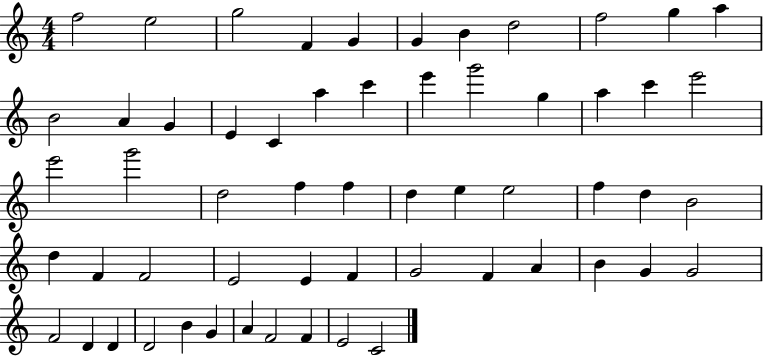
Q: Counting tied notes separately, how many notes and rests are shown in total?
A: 58